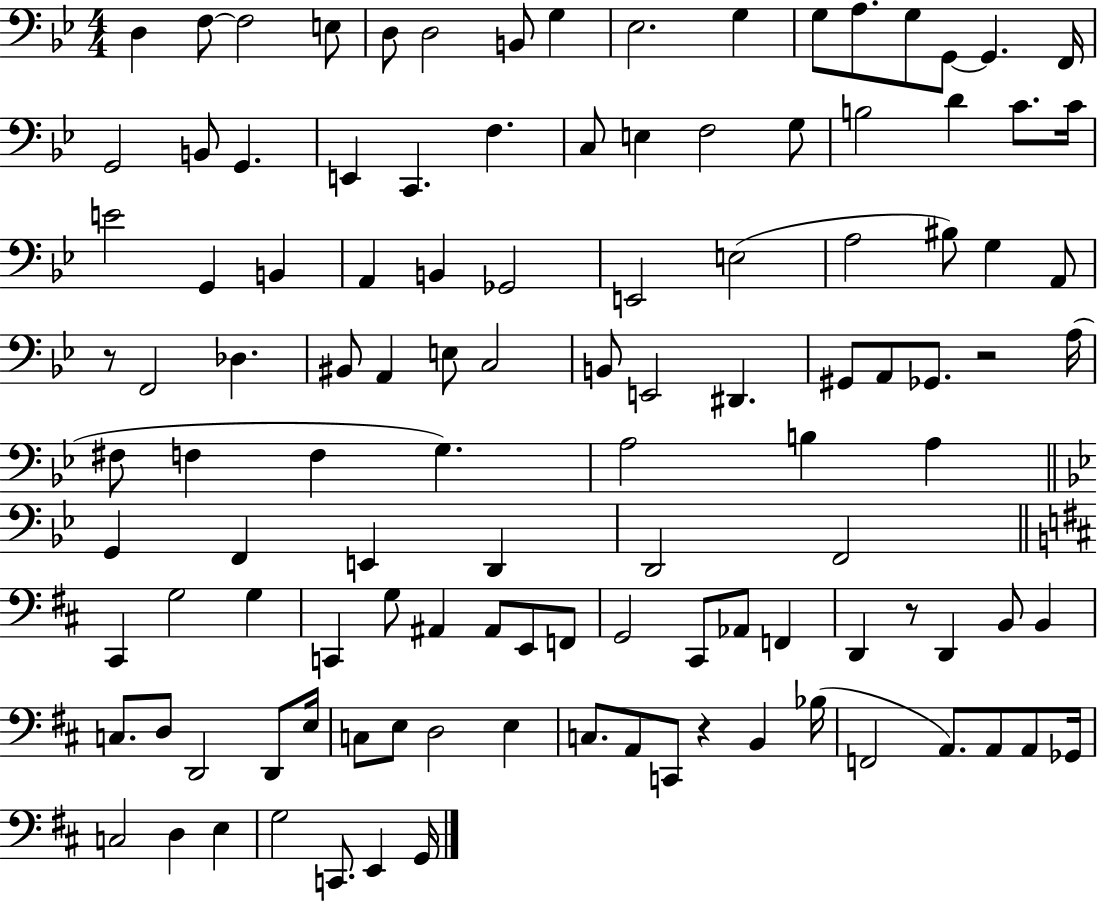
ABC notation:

X:1
T:
M:4/4
L:1/8
K:Bb clef=bass
D,2 F,- F,4 =E, | D, D,4 =B,, G,2 | E,6 G,2 | G, A,3/2 G, G,,- G,,3 F,,/2 |
G,,4 =B,, G,,3 | =E,,2 C,,3 F,3 | C, =E,2 F,4 G, | =B,4 D2 C3/2 C/2 |
=E4 G,,2 =B,,2 | A,,2 =B,,2 _G,,4 | =E,,4 (=E,4 | A,4 ^B,) G,2 A,, |
z F,,4 _D,3 | ^B,, A,,2 =E, C,4 | =B,, =E,,4 ^D,,3 | ^G,, A,, _G,,3/2 z4 (A,/2 |
^F, =F,2 =F,2 G,3) | A,4 =B,2 A,2 ||
K:Bb clef=bass
G,,2 F,,2 =E,,2 D,,2 | D,,4 F,,4 ||
K:Bm clef=bass
C,,2 G,4 G,2 | =C,,2 G, ^A,,2 ^A,, E,, =F,, | G,,4 C,, _A,, =F,,2 | D,,2 z D,,2 B,, B,,2 |
=C,3/2 D, D,,4 D,, E,/2 | =C, E, D,4 E,2 | =C,3/2 A,, =C,, z2 B,,2 (_B,/2 | =F,,4 A,,3/2) A,, A,, _G,,/2 |
=C,4 D,2 E,2 | G,4 =C,,3/2 E,,2 G,,/2 |]